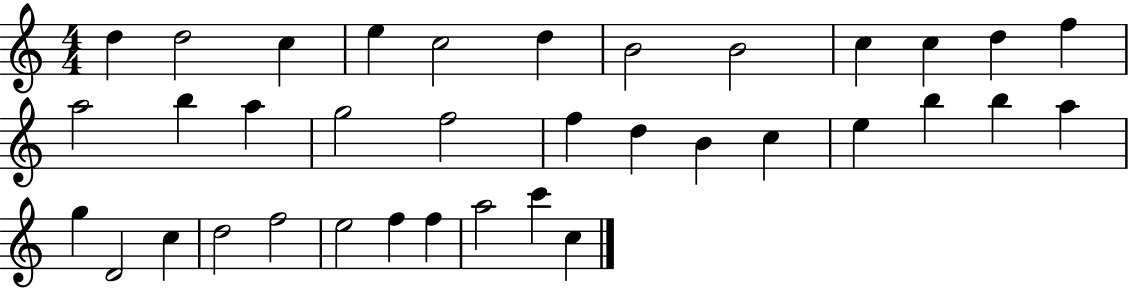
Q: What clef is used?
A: treble